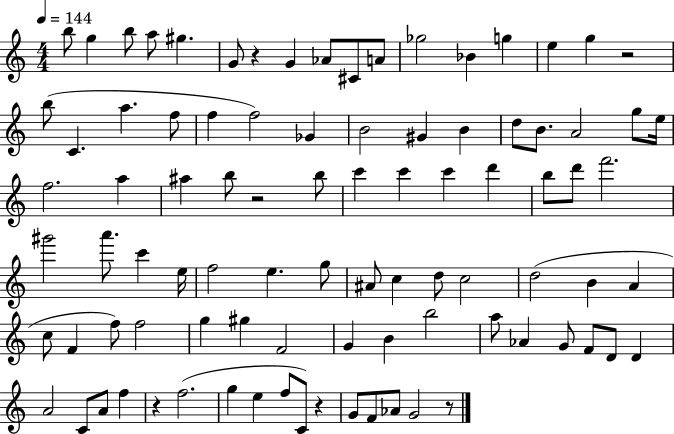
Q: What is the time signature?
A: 4/4